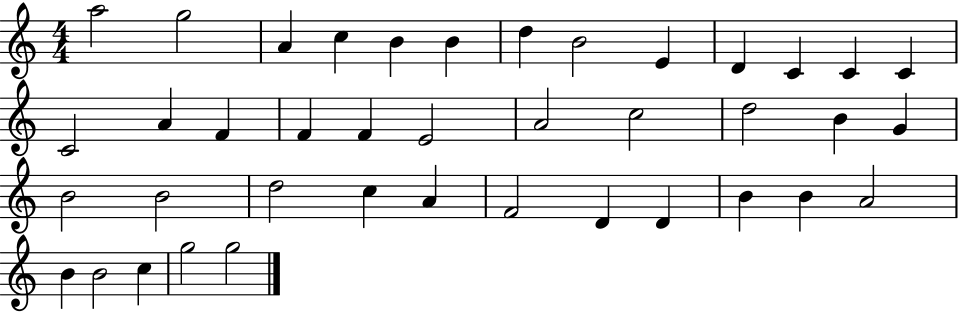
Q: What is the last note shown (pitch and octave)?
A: G5